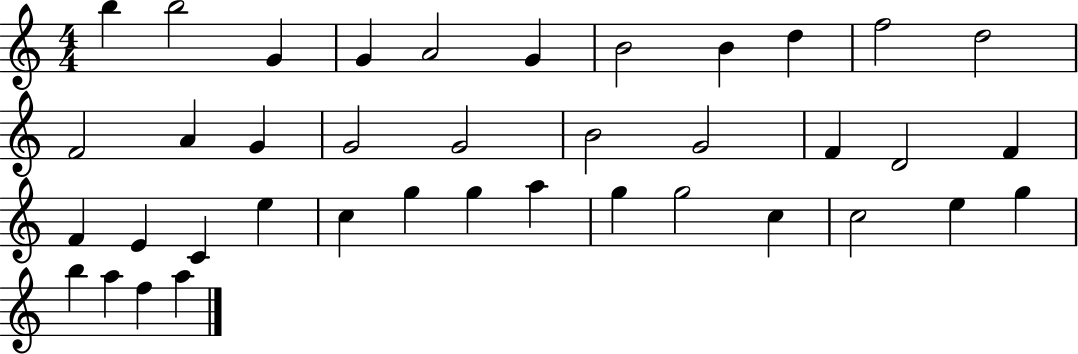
X:1
T:
M:4/4
L:1/8
K:C
b2 b4 G2 | G2 A4 G2 | B4 B2 d2 | f4 d4 |
F4 A2 G2 | G4 G4 | B4 G4 | F2 D4 F2 |
F2 E2 C2 e2 | c2 g2 g2 a2 | g2 g4 c2 | c4 e2 g2 |
b2 a2 f2 a2 |]